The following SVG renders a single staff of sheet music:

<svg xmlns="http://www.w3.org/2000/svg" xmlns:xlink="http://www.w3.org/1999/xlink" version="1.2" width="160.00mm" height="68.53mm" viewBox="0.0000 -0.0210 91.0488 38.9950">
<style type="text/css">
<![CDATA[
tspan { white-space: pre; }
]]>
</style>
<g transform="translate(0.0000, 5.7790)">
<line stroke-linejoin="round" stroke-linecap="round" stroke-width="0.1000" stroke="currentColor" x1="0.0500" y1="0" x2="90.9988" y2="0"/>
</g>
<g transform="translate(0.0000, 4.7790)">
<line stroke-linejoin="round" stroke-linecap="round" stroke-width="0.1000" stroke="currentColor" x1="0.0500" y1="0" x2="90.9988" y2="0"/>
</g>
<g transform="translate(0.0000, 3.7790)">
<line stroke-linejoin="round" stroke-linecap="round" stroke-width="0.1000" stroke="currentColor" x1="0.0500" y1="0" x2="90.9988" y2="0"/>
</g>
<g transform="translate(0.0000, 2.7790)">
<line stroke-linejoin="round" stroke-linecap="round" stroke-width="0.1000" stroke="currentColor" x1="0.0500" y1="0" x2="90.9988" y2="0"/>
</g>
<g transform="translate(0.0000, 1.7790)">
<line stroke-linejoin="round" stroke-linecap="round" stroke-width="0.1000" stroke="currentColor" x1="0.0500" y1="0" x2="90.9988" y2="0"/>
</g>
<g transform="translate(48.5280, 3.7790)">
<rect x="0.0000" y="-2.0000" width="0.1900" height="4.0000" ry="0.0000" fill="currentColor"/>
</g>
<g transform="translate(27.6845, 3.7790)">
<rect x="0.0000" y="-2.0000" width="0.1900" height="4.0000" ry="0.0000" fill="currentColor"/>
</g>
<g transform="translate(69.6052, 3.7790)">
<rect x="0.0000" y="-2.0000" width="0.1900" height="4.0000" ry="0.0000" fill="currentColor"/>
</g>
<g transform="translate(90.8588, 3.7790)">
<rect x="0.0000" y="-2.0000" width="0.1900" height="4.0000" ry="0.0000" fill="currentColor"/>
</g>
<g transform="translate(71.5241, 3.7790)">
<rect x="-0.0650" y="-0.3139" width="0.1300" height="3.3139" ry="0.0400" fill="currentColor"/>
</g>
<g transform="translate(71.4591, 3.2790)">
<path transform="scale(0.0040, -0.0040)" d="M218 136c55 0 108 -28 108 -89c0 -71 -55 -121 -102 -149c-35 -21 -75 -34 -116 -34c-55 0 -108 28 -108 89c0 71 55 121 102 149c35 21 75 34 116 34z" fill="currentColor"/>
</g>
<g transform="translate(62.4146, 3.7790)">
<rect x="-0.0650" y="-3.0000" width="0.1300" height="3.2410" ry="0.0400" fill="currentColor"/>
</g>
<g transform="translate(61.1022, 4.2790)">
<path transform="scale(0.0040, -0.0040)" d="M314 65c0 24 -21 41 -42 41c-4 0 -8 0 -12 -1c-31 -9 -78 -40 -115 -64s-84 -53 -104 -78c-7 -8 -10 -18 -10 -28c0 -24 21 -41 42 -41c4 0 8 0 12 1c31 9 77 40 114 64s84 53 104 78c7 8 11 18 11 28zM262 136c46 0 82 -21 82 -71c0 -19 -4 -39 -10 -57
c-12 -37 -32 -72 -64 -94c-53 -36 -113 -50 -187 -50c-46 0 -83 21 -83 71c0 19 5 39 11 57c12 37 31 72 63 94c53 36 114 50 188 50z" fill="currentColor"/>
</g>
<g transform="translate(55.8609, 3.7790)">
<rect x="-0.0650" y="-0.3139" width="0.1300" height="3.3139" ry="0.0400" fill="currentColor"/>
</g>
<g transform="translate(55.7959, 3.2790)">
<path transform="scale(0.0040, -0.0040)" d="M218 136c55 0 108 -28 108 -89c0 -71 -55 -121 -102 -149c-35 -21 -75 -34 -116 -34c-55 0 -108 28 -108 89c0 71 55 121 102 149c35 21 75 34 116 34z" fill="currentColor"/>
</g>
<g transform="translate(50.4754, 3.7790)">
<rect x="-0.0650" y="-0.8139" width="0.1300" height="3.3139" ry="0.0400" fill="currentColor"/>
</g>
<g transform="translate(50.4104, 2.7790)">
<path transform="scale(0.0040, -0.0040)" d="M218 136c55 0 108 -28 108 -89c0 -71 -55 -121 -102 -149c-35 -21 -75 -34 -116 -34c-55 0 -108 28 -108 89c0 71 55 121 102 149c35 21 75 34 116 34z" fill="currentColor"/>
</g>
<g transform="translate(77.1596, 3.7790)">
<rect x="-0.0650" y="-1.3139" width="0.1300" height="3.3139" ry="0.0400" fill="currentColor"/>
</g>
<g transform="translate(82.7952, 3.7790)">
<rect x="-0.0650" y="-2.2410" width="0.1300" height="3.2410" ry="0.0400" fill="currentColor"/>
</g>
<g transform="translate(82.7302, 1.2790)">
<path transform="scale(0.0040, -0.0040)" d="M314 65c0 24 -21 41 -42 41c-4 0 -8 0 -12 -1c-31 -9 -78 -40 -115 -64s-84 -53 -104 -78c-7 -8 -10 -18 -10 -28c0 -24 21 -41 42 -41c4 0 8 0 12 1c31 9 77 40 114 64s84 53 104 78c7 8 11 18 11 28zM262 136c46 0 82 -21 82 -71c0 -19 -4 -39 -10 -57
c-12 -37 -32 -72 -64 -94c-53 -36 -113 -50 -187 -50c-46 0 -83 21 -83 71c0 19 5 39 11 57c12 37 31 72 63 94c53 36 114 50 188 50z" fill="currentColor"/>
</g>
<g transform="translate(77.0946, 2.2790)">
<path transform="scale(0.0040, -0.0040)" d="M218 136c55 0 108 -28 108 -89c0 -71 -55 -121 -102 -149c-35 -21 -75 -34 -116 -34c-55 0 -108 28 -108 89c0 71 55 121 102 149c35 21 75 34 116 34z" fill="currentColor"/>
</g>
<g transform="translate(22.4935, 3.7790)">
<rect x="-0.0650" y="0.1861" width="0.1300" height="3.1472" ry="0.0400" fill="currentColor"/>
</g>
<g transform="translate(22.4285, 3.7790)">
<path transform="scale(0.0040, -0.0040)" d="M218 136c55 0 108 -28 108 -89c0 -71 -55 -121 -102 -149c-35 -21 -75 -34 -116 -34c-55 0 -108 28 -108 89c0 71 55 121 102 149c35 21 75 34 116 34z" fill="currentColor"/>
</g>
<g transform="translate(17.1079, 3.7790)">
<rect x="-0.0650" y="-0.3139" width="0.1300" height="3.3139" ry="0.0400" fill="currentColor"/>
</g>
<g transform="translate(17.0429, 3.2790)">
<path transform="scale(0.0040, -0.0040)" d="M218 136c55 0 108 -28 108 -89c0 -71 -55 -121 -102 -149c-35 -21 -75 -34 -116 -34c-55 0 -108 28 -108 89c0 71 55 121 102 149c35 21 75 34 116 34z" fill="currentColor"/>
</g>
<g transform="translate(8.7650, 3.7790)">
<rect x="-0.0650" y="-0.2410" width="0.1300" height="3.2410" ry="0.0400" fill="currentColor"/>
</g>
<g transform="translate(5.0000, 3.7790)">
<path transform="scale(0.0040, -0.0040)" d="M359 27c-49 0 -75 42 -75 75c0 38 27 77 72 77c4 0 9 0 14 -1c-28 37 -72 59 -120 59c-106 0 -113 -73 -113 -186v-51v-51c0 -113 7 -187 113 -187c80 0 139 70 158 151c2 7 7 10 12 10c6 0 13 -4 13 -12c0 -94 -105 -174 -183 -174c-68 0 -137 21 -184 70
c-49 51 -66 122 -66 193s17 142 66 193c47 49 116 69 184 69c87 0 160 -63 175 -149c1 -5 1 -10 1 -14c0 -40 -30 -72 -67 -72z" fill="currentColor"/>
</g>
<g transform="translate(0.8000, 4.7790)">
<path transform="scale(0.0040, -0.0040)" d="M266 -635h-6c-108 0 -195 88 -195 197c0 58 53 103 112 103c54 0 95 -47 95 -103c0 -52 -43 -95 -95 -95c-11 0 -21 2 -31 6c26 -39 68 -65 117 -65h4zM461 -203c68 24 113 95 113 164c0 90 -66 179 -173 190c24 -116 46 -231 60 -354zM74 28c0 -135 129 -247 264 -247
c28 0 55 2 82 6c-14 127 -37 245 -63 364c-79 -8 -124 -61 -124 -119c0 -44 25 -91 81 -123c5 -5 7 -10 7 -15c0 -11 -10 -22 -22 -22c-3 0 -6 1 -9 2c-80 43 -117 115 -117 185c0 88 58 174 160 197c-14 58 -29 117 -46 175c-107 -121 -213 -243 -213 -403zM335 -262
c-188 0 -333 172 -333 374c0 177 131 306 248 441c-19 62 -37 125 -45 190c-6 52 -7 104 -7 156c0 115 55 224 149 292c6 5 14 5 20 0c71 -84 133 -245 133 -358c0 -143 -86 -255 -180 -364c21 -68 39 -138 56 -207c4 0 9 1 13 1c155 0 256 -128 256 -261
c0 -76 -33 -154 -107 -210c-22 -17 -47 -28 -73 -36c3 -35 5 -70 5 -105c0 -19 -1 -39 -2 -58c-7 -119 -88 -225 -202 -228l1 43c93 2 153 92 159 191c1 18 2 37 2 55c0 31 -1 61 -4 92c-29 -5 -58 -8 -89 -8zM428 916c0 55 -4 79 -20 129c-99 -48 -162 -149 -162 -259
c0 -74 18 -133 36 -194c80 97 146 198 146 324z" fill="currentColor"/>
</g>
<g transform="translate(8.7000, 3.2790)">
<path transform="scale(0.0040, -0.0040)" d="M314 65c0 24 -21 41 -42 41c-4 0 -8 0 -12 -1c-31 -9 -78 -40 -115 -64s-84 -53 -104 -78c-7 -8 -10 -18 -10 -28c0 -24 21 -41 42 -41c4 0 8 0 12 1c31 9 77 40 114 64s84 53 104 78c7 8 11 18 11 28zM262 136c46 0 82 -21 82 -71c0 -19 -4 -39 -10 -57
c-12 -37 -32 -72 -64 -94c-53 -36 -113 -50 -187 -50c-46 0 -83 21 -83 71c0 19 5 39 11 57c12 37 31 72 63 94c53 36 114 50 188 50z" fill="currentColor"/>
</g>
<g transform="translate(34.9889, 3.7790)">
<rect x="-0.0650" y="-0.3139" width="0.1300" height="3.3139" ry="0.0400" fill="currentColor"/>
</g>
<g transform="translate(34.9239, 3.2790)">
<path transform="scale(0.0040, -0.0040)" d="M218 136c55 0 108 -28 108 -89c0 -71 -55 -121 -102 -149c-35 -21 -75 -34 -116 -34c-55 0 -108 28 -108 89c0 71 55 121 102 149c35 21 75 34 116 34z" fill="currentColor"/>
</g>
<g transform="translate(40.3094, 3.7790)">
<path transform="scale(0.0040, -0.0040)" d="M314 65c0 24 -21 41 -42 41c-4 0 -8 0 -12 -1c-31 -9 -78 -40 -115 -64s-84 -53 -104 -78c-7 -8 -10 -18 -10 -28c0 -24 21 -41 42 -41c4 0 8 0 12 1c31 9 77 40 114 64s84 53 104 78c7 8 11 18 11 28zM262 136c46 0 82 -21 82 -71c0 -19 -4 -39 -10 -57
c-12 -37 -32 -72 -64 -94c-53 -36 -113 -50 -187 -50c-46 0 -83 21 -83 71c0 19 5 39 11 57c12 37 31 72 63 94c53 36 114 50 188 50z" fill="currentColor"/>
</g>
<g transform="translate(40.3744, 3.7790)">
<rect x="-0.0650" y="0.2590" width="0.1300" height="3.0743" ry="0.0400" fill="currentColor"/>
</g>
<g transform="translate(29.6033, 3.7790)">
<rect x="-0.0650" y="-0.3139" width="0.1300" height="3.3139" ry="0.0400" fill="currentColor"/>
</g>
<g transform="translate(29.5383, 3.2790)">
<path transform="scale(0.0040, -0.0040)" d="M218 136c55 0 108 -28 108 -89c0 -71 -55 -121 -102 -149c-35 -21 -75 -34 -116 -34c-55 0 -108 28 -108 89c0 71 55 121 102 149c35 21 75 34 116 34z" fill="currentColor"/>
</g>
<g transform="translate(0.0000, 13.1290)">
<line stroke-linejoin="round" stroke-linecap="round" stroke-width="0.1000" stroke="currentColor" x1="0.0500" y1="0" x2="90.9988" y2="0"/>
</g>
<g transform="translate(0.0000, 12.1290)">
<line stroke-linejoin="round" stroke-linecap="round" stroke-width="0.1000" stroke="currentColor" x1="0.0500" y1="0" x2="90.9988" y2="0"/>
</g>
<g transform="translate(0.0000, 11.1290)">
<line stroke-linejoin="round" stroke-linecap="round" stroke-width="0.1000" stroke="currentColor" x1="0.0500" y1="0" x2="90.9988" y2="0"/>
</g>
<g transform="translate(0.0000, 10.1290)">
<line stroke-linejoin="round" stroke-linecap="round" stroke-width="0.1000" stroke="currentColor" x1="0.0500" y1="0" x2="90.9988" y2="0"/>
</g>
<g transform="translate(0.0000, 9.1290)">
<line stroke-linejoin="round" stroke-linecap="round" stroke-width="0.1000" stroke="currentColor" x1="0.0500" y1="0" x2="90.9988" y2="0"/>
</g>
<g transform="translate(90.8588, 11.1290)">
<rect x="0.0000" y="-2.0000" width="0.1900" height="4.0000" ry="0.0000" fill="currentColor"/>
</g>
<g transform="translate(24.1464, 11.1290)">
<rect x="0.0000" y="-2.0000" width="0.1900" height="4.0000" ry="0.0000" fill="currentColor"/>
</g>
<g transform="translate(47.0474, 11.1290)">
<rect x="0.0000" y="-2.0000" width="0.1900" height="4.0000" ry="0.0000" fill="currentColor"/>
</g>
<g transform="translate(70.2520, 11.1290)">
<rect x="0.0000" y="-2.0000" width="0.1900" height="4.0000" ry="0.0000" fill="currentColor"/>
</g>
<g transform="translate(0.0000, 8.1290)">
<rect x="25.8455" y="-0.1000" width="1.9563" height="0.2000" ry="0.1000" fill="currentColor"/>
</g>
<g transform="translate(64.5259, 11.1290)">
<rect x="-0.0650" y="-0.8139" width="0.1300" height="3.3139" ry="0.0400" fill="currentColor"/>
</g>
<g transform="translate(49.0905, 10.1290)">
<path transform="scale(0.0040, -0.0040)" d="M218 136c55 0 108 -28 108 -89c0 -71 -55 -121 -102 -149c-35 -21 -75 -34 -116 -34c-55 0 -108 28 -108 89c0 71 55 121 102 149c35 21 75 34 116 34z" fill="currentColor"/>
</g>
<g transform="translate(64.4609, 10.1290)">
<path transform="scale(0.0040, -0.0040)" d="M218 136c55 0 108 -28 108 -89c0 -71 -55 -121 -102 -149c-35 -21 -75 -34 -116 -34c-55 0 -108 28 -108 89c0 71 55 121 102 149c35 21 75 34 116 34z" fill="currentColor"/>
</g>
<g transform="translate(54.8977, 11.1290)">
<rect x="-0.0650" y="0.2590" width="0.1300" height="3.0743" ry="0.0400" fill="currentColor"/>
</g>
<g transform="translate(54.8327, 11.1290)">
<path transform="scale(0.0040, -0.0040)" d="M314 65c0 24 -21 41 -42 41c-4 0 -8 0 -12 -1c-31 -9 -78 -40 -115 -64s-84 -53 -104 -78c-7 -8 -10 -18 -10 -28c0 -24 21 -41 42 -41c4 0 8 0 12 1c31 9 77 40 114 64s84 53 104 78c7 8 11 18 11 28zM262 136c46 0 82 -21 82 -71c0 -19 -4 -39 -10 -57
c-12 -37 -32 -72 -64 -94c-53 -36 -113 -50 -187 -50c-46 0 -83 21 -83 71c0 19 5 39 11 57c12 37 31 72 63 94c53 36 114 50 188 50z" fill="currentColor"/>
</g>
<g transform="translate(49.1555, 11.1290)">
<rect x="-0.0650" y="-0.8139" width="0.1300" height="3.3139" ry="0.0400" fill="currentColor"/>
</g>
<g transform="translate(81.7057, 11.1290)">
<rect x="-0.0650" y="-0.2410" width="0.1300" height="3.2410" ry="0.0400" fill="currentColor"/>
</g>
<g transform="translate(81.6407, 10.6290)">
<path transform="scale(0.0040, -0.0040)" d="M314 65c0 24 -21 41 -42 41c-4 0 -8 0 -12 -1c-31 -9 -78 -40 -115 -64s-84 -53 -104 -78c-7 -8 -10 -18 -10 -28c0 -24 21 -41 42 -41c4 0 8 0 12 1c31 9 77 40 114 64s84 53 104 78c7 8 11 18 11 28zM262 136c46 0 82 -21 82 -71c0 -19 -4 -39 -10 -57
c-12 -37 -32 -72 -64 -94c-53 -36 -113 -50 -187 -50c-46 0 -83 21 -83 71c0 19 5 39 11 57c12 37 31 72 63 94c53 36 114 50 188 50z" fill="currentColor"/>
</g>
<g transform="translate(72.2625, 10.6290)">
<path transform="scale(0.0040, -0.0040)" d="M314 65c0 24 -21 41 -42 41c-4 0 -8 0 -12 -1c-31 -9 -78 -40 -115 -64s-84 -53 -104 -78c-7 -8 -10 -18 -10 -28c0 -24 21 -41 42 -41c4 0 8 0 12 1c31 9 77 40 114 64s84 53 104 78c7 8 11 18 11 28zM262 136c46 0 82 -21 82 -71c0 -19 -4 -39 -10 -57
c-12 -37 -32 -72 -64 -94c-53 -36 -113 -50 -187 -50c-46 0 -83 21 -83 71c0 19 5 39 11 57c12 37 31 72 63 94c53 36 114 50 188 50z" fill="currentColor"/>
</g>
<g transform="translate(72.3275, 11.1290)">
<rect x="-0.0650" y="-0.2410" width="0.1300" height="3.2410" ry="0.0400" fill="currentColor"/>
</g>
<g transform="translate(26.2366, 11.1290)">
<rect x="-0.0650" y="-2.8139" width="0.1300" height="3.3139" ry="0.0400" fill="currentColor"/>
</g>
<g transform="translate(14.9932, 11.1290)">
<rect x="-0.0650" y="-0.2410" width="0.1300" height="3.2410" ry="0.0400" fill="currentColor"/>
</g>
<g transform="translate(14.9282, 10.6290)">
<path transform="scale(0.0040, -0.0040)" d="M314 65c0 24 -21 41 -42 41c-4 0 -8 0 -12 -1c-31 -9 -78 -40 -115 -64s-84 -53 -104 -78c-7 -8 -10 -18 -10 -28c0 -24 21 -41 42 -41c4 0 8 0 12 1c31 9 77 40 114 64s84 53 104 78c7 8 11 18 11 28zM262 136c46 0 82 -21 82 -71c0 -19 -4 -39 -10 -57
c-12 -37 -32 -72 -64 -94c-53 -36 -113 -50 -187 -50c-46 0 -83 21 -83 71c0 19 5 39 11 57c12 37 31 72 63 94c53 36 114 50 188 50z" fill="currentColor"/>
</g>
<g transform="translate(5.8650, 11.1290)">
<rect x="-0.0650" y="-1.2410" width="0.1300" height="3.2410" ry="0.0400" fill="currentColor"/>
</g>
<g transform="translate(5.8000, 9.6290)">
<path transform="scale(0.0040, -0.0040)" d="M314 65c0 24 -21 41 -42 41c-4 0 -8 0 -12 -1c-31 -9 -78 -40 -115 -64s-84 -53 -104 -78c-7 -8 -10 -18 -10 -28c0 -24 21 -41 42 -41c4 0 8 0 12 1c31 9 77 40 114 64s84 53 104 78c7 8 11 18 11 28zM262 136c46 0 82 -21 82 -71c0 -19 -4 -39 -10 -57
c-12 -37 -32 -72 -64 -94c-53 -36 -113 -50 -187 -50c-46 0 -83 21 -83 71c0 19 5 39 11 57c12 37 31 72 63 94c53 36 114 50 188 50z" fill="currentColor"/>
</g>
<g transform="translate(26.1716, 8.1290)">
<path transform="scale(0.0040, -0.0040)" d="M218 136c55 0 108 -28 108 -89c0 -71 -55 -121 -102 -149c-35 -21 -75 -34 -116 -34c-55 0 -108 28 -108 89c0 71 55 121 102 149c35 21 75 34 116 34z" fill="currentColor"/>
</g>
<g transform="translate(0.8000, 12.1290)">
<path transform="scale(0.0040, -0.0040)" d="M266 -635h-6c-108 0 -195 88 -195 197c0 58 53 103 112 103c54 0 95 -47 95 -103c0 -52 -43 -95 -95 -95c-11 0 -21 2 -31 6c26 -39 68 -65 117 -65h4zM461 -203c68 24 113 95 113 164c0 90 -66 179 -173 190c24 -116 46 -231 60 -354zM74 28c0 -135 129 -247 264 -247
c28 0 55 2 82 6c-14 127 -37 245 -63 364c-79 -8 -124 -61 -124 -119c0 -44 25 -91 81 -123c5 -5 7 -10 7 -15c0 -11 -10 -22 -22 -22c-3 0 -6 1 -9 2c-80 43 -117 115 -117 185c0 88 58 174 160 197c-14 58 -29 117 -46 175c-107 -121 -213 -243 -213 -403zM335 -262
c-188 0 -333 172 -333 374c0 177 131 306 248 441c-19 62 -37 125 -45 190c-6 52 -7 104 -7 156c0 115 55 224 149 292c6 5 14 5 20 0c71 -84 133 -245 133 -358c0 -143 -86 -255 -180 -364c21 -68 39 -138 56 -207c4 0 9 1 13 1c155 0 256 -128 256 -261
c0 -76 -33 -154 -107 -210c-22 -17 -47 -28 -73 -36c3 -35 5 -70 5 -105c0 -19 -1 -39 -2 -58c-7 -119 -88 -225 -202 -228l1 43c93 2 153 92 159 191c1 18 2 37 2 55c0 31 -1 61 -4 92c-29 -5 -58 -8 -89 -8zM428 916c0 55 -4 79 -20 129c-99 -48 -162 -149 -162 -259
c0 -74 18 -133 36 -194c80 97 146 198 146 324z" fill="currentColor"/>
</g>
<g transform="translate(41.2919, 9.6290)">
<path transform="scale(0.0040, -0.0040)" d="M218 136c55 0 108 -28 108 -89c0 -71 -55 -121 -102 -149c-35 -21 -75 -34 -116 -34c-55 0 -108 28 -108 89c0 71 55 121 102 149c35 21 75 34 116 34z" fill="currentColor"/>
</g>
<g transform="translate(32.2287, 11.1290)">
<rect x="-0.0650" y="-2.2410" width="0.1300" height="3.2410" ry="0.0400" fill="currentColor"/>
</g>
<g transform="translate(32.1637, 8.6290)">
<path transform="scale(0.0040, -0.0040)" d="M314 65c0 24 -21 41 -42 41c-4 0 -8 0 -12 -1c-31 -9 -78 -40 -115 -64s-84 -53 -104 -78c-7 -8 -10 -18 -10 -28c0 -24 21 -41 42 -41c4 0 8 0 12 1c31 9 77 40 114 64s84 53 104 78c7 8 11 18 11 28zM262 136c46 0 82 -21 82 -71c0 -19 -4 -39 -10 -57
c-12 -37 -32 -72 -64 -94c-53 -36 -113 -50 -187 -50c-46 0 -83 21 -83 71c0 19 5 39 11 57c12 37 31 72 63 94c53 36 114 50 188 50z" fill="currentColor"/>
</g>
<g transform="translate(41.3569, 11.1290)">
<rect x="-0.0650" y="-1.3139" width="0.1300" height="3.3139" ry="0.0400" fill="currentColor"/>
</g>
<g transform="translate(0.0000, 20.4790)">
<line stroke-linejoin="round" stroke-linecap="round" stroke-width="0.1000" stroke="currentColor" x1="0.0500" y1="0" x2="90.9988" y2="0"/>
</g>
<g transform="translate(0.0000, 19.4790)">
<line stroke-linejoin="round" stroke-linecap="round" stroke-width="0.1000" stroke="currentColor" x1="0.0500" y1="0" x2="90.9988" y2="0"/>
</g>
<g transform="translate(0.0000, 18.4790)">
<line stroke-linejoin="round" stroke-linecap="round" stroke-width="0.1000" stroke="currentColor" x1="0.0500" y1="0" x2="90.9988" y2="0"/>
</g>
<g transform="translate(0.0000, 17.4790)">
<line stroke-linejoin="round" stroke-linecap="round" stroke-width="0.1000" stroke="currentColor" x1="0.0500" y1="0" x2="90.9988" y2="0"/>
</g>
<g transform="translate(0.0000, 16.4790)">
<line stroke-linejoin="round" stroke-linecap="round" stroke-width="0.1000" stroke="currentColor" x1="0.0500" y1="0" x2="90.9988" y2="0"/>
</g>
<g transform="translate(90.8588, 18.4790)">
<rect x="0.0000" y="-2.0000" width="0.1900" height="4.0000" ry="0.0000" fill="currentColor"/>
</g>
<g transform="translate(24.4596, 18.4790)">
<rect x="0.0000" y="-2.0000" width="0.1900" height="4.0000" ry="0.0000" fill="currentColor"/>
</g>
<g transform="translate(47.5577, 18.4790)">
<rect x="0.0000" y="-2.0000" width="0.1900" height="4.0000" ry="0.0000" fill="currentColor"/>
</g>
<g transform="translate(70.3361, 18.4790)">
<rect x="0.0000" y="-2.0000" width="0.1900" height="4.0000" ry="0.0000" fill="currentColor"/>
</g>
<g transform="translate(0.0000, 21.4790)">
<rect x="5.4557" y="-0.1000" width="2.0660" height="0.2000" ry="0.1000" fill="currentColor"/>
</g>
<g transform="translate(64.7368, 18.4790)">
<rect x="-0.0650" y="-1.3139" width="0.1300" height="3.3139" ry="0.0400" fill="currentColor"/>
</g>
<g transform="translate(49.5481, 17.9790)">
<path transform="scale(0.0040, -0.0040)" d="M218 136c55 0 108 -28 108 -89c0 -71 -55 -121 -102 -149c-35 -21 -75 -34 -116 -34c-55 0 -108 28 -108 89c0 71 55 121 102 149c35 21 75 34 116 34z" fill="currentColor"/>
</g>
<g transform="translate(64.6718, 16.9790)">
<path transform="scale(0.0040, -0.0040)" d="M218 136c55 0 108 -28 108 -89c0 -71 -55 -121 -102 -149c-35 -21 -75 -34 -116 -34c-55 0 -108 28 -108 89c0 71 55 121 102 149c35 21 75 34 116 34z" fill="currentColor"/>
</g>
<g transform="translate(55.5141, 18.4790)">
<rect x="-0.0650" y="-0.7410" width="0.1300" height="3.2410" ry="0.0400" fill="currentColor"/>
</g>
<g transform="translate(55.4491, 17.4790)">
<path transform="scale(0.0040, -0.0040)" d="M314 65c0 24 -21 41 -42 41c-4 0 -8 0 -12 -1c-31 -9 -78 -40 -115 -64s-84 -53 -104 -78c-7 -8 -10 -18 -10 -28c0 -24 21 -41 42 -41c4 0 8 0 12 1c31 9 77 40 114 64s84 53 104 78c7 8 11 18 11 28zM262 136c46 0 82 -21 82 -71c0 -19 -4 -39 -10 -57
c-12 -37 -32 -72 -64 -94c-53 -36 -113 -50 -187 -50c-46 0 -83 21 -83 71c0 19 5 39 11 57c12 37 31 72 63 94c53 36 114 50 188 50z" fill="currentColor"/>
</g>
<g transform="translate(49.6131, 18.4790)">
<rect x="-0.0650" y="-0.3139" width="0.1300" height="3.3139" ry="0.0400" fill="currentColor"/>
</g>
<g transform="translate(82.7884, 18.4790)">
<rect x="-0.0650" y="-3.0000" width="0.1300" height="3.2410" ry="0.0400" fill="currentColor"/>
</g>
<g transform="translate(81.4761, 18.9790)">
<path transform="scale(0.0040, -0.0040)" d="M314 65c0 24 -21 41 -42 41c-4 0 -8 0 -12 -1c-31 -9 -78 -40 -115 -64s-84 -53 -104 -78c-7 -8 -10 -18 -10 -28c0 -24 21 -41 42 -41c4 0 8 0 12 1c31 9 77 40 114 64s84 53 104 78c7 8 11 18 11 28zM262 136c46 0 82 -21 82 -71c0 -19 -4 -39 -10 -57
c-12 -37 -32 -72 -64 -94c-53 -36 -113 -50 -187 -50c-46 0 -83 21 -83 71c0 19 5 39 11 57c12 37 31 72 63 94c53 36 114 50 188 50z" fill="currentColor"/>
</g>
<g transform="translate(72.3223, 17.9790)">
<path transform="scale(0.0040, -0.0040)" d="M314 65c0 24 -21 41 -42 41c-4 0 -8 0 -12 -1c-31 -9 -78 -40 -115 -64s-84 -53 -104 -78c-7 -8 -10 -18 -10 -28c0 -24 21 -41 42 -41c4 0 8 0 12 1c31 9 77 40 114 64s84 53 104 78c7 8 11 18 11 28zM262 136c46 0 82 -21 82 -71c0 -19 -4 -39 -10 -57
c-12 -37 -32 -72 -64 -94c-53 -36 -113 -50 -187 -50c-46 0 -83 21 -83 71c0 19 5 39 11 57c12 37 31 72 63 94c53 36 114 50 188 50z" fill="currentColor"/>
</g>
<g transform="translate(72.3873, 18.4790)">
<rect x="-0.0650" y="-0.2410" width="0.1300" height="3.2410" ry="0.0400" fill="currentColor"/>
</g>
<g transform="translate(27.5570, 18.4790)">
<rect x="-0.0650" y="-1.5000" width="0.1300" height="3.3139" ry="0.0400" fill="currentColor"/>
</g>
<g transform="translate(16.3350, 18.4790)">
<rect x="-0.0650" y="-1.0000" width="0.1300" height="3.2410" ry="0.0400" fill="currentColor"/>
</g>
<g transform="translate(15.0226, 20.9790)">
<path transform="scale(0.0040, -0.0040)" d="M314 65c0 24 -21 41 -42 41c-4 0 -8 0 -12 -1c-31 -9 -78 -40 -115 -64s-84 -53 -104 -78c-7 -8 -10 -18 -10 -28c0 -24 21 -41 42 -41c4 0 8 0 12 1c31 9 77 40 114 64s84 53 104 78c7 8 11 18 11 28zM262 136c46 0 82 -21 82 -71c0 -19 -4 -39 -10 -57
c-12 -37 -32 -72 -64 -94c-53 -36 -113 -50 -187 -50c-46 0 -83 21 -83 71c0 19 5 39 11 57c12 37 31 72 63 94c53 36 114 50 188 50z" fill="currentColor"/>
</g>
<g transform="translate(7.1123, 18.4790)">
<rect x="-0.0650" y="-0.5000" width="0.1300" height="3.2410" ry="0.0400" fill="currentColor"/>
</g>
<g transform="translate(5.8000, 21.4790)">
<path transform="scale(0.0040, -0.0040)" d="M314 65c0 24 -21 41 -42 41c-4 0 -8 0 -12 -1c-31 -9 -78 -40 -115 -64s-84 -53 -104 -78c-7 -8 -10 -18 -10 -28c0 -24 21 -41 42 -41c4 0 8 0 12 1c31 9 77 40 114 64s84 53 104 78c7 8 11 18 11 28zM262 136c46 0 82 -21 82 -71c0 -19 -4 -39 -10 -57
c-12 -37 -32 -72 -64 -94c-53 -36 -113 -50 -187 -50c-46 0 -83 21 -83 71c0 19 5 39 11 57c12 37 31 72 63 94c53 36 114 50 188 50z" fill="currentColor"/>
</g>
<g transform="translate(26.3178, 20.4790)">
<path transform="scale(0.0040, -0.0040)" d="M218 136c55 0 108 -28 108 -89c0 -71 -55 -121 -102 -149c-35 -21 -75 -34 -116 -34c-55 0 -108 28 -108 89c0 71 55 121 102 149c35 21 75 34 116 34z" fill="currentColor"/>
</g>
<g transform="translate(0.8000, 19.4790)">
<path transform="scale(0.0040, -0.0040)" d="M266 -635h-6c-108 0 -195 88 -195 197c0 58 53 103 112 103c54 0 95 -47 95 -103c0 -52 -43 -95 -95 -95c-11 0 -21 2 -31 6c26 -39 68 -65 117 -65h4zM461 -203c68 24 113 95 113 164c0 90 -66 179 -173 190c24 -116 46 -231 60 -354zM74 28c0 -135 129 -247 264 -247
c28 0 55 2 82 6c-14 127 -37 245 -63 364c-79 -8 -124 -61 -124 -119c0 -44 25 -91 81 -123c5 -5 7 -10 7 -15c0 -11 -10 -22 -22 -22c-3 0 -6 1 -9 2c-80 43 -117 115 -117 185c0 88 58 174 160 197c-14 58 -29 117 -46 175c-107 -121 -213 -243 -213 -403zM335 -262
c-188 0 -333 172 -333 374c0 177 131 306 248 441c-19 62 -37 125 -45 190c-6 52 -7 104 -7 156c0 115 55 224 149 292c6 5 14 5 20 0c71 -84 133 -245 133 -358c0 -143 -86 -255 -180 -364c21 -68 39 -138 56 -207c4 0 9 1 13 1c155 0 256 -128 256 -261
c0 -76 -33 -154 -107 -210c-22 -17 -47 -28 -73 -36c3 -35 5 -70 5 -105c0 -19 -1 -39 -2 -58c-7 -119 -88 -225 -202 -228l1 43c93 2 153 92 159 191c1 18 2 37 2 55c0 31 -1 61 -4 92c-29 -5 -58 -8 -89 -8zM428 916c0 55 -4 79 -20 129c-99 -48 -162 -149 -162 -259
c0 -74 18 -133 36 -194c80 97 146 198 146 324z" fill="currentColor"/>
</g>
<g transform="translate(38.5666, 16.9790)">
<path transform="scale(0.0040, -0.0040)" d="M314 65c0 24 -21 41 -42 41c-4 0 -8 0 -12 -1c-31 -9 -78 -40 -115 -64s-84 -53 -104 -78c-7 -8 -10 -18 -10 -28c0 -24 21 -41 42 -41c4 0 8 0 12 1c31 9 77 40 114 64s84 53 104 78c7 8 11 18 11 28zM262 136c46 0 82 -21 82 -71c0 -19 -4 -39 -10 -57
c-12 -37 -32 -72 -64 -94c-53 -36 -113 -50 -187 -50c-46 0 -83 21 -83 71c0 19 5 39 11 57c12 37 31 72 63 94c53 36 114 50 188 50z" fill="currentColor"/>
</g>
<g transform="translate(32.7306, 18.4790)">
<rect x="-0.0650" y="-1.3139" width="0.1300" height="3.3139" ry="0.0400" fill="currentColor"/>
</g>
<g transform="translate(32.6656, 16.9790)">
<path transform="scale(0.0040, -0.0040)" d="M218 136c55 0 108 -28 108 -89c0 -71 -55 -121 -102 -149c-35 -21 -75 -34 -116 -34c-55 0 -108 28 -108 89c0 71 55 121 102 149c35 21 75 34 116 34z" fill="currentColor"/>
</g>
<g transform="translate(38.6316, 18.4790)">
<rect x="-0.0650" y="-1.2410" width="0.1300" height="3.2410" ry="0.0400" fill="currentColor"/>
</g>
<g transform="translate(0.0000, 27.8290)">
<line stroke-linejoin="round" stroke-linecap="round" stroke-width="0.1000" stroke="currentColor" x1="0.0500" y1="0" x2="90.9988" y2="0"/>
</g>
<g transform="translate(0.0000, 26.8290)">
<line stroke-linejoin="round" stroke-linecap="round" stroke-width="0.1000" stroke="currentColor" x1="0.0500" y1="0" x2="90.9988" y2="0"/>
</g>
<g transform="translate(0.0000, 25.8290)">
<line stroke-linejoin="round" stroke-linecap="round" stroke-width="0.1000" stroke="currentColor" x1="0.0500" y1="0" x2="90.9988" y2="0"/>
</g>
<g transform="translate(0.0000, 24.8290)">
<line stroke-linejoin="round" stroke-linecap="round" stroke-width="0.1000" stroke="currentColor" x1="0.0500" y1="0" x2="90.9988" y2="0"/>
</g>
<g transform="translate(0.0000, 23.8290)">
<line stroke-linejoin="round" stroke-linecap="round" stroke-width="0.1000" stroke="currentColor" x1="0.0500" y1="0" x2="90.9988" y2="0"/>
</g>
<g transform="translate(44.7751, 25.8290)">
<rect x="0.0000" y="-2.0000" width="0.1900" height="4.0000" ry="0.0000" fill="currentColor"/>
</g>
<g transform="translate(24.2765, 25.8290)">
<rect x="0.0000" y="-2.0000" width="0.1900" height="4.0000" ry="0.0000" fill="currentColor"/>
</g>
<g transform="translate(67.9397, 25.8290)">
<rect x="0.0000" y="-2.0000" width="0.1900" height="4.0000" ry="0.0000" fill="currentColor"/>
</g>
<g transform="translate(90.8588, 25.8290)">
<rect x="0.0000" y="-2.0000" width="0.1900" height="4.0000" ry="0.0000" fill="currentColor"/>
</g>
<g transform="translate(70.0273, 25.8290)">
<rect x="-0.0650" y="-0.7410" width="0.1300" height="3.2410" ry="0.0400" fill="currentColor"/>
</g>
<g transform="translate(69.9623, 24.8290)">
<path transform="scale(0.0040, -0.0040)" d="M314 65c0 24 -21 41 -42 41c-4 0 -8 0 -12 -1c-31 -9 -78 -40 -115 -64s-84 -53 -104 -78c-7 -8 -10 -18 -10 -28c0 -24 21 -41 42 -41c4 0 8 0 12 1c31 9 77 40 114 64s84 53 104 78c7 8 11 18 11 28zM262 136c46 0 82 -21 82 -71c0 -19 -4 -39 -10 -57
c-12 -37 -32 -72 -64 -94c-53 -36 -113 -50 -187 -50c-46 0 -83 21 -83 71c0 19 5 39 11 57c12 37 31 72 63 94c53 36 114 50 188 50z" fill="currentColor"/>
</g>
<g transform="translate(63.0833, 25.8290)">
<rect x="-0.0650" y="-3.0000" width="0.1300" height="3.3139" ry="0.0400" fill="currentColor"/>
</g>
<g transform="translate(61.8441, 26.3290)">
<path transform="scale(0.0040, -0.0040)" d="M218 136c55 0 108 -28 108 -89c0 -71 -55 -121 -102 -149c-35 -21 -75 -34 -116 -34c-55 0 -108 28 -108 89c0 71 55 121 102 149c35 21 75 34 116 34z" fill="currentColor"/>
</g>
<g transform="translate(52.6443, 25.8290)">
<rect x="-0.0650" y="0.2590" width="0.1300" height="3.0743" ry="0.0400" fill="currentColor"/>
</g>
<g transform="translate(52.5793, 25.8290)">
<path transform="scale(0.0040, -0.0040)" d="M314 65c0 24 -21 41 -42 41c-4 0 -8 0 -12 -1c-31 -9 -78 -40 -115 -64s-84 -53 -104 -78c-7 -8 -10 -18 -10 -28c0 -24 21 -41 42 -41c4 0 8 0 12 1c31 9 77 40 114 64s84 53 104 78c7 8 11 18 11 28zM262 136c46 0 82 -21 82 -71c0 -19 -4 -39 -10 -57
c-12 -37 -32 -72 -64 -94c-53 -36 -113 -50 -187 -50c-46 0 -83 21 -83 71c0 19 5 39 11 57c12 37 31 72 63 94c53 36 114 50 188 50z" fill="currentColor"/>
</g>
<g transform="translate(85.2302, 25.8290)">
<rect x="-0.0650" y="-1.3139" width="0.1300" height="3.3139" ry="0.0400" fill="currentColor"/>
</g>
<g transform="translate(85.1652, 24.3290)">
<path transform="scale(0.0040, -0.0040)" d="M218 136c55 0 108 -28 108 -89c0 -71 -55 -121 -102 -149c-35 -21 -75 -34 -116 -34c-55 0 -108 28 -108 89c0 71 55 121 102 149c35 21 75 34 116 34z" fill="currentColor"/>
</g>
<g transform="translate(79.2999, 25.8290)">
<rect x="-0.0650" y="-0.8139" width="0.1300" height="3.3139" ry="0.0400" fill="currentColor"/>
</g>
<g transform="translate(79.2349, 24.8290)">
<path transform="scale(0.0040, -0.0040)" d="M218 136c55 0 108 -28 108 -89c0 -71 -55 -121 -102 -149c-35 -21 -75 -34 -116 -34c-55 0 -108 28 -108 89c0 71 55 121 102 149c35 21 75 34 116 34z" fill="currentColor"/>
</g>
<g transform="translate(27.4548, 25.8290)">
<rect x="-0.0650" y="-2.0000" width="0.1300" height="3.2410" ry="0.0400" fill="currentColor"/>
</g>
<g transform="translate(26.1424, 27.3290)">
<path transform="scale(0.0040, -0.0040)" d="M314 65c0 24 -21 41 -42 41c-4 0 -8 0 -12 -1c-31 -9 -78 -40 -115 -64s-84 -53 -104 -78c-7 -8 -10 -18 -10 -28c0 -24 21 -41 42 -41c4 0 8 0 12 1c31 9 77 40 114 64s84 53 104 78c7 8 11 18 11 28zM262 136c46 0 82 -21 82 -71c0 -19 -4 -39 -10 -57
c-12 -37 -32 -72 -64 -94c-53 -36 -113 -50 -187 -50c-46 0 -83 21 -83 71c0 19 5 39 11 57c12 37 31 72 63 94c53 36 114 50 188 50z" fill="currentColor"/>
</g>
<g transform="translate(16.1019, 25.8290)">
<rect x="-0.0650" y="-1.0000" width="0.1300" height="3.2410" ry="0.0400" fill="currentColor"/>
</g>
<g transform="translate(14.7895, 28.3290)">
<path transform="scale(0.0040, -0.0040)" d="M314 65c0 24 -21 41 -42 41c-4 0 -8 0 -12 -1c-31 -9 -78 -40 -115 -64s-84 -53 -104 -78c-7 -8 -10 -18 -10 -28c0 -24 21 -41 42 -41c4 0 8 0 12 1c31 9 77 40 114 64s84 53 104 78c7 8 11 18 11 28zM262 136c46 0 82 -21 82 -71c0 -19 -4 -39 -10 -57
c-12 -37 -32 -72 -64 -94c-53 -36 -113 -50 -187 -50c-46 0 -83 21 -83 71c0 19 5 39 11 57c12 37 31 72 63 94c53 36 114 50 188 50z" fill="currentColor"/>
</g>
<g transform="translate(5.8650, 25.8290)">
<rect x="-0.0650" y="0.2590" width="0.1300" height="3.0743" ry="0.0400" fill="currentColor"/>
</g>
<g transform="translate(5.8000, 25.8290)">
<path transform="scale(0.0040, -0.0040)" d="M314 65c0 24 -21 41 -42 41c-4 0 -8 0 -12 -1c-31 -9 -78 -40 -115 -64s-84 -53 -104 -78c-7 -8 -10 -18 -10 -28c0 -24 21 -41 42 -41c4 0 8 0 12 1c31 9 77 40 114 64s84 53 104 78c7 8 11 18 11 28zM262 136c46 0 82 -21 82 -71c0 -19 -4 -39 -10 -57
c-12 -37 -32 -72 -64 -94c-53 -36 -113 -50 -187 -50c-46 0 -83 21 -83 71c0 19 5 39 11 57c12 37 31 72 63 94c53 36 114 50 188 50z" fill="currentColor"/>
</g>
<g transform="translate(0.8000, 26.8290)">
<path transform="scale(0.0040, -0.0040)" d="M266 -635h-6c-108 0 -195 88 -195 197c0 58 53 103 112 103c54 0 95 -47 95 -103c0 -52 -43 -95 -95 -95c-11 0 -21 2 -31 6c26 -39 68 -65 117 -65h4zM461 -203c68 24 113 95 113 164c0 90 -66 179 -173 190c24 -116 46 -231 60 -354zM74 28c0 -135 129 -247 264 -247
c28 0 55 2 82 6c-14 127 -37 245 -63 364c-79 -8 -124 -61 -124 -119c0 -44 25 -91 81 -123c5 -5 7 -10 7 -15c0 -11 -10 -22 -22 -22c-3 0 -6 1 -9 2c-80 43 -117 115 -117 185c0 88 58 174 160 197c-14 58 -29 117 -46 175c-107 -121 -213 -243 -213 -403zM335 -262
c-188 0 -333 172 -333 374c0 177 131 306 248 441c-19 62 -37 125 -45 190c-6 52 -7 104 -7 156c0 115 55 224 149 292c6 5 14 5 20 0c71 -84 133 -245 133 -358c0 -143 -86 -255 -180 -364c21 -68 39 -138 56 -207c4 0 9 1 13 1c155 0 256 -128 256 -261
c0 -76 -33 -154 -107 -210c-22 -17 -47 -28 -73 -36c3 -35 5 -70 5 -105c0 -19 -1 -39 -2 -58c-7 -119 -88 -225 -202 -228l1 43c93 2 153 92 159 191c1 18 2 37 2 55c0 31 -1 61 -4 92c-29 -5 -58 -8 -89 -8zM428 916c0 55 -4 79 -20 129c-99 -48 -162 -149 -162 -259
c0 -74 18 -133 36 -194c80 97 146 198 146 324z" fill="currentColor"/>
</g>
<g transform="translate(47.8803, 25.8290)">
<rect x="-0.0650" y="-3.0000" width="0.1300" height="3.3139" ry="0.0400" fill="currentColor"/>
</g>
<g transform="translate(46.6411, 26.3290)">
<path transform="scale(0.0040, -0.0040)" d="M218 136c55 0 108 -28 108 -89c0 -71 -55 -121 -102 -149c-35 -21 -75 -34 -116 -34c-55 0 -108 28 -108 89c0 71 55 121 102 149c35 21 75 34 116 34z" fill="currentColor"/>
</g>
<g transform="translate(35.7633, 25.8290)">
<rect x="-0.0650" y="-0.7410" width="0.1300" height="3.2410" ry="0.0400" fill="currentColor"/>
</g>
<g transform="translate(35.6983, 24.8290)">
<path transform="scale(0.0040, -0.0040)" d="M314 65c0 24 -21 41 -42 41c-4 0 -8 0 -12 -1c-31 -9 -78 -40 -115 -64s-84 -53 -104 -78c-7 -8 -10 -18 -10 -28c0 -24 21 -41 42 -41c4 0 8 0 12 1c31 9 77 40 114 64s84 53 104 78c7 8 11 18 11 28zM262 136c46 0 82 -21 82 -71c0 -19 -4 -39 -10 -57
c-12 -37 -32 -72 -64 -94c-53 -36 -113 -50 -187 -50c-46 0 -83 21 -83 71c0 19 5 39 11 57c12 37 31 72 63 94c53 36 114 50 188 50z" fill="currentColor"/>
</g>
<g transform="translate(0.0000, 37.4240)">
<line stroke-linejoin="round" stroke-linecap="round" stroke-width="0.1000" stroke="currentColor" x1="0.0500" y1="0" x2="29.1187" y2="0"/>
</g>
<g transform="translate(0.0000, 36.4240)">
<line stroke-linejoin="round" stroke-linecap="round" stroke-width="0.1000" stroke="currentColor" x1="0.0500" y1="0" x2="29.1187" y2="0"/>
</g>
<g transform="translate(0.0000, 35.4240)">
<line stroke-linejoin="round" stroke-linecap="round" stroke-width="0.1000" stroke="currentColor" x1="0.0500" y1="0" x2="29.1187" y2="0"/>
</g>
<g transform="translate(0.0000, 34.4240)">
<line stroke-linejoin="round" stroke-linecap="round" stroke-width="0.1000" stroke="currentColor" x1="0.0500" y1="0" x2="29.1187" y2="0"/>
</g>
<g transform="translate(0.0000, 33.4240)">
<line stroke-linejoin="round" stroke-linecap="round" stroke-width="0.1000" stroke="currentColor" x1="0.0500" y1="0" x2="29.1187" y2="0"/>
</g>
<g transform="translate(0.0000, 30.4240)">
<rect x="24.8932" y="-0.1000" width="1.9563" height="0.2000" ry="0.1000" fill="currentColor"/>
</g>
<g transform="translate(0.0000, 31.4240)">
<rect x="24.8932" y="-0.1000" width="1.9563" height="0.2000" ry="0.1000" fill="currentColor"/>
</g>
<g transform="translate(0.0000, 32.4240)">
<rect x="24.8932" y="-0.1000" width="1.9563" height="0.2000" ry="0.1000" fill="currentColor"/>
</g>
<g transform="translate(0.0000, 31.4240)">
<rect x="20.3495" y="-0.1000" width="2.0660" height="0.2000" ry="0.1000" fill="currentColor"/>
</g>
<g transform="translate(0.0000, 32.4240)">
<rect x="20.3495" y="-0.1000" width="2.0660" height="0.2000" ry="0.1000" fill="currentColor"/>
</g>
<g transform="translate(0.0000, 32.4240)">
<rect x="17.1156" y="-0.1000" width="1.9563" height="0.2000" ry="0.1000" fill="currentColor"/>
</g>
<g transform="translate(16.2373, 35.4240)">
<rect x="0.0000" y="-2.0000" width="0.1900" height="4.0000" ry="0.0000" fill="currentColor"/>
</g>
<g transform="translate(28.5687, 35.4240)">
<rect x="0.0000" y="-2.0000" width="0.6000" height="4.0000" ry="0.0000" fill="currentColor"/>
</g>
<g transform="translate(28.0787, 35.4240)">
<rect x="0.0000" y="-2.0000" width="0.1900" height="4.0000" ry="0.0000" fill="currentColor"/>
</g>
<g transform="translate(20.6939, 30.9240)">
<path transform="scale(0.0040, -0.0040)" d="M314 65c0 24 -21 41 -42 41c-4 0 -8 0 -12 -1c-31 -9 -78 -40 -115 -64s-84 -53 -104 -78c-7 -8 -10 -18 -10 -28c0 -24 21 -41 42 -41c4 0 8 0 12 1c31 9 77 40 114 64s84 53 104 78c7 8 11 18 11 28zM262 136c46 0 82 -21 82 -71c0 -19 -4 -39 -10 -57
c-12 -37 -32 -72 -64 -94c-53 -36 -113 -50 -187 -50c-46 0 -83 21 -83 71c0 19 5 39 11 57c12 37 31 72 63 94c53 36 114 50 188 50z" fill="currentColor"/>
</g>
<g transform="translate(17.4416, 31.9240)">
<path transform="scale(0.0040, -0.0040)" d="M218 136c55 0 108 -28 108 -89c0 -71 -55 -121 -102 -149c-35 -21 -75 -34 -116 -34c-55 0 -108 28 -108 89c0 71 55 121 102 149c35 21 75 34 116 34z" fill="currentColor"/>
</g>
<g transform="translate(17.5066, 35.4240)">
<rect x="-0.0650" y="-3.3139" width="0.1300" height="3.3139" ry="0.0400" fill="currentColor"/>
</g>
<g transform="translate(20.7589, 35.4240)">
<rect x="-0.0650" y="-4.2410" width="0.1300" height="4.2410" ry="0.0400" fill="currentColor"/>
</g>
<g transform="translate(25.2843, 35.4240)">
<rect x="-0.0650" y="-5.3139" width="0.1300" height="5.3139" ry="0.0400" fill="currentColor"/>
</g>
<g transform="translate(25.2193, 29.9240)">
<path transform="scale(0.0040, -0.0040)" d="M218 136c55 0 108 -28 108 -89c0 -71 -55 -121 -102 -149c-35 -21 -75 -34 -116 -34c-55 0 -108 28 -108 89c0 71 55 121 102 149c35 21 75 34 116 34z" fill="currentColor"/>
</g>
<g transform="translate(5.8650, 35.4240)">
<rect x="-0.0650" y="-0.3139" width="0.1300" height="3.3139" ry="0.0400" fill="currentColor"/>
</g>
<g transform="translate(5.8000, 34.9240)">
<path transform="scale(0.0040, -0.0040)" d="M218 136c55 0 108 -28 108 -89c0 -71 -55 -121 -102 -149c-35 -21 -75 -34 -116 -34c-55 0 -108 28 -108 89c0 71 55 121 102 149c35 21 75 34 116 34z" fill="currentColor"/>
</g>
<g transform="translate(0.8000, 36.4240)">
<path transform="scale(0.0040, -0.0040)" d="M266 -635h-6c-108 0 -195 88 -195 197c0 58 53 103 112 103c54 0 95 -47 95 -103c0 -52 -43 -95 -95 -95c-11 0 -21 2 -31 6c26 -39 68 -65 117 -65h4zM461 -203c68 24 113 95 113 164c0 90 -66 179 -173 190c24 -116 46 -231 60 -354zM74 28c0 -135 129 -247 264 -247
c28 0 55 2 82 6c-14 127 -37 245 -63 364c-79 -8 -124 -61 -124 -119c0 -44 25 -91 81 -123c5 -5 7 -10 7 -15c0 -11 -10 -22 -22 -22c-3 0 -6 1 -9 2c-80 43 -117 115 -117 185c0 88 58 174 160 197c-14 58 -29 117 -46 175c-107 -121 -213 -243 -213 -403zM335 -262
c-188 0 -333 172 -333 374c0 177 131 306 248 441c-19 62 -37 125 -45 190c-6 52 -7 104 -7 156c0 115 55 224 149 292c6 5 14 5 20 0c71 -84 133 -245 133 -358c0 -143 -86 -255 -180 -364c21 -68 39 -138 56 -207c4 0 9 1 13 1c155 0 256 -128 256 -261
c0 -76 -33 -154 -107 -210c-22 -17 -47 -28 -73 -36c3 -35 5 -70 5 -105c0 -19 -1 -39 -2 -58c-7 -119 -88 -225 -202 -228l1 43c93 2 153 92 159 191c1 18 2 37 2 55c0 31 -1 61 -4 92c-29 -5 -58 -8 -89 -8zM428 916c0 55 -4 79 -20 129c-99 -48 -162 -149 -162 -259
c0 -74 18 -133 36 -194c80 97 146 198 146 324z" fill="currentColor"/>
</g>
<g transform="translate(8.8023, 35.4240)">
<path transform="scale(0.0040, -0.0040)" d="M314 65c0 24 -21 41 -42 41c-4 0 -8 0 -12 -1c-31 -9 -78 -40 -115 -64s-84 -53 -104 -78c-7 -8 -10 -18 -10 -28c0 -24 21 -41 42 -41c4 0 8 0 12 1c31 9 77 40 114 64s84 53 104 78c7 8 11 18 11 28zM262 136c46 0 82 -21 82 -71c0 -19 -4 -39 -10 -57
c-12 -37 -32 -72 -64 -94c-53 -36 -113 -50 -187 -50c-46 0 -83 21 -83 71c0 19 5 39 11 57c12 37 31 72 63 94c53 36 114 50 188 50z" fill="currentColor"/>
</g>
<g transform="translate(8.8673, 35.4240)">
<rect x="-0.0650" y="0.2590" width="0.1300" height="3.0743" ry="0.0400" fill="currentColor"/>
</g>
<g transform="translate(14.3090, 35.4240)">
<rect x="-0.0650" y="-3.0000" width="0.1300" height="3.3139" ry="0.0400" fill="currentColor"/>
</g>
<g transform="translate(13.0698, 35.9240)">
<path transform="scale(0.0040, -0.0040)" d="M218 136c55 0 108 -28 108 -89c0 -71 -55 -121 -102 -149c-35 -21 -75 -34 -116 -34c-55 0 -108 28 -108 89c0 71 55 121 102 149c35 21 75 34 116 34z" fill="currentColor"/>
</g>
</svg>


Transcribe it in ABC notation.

X:1
T:
M:C
L:1/8
K:C
c4 c2 B2 | c2 c2 B4 | d2 c2 A4 | c2 e2 g4 |
e4 c4 | a2 g4 e2 | d2 B4 d2 | c4 c4 |
C4 D4 | E2 e2 e4 | c2 d4 e2 | c4 A4 |
B4 D4 | F4 d4 | A2 B4 A2 | d4 d2 e2 |
c2 B4 A2 | b2 d'4 f'2 |]